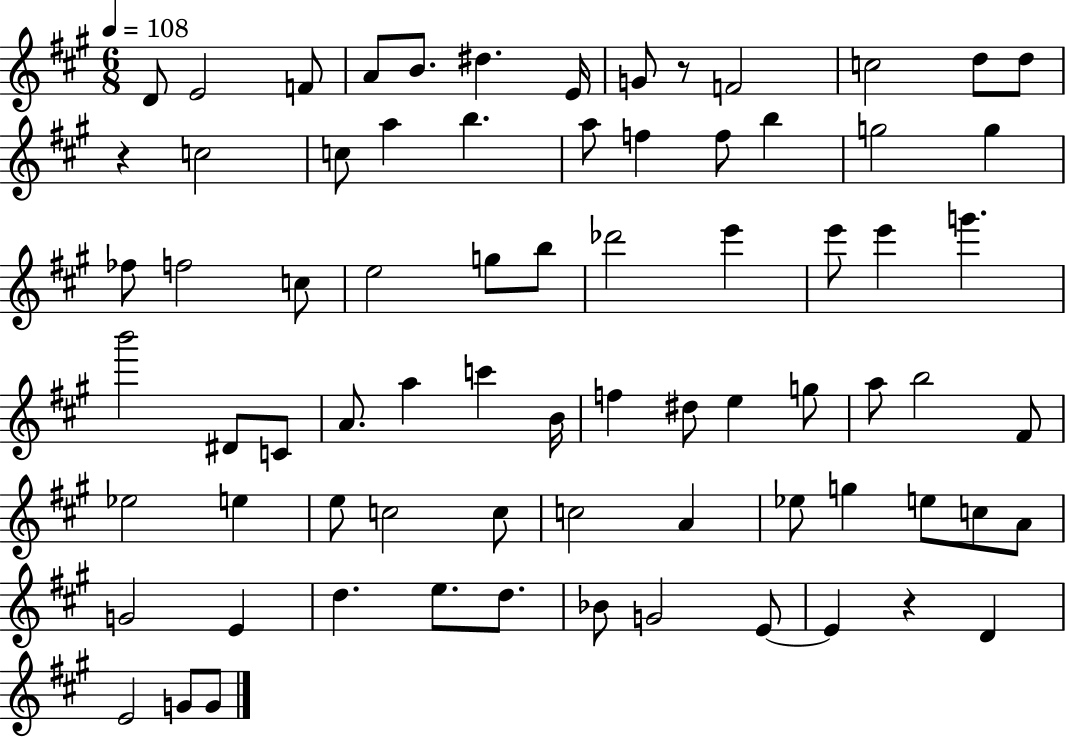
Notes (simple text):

D4/e E4/h F4/e A4/e B4/e. D#5/q. E4/s G4/e R/e F4/h C5/h D5/e D5/e R/q C5/h C5/e A5/q B5/q. A5/e F5/q F5/e B5/q G5/h G5/q Fb5/e F5/h C5/e E5/h G5/e B5/e Db6/h E6/q E6/e E6/q G6/q. B6/h D#4/e C4/e A4/e. A5/q C6/q B4/s F5/q D#5/e E5/q G5/e A5/e B5/h F#4/e Eb5/h E5/q E5/e C5/h C5/e C5/h A4/q Eb5/e G5/q E5/e C5/e A4/e G4/h E4/q D5/q. E5/e. D5/e. Bb4/e G4/h E4/e E4/q R/q D4/q E4/h G4/e G4/e